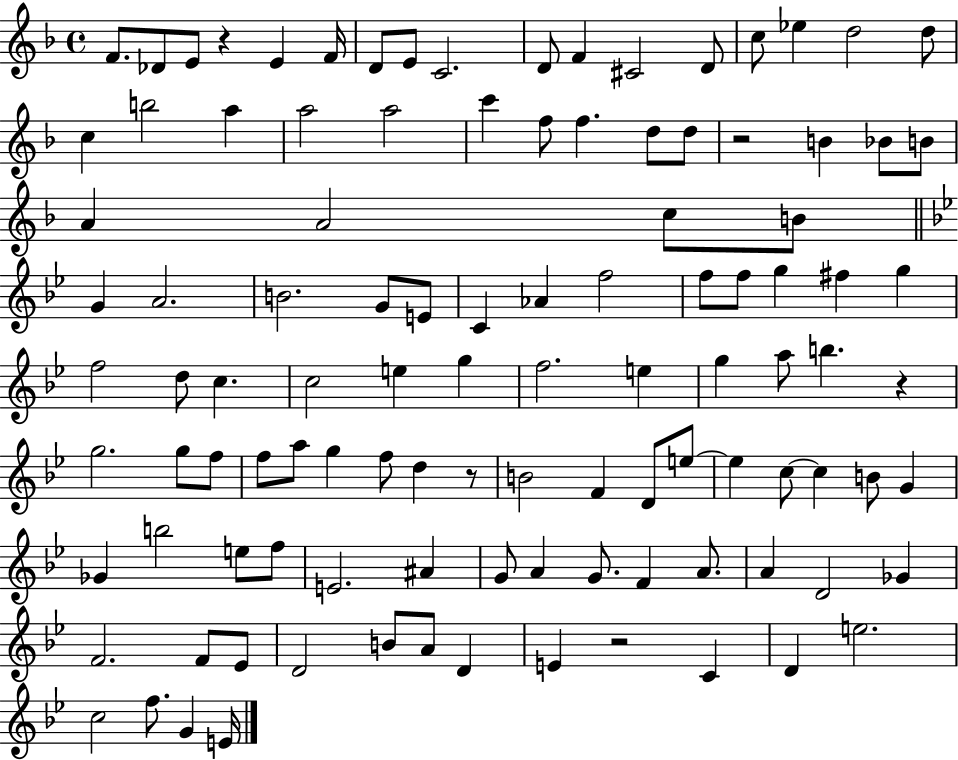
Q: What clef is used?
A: treble